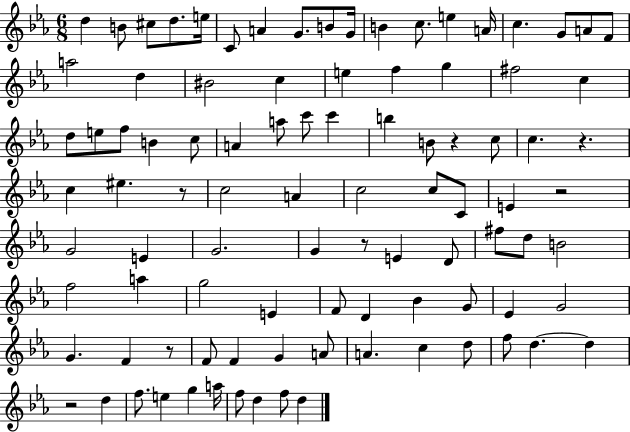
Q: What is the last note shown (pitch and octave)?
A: D5